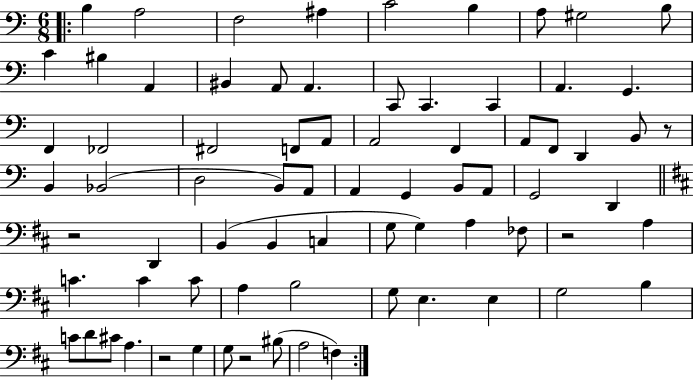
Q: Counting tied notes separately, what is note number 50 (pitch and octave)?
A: Fb3